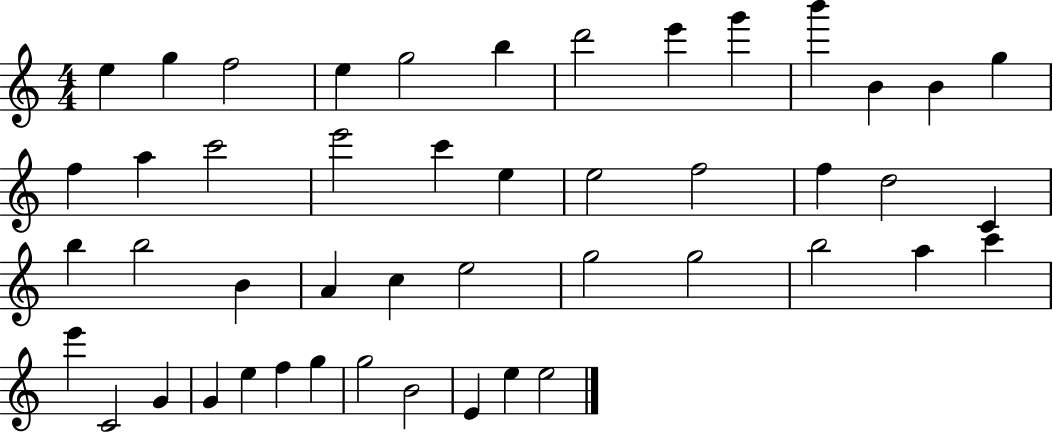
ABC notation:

X:1
T:
M:4/4
L:1/8
K:C
e2 g2 f4 | e2 g4 b2 | d'4 e'2 g'2 | b'2 B2 B2 g2 |
f2 a2 c'4 | e'4 c'2 e2 | e4 f4 | f2 d4 C2 |
b2 b4 B2 | A2 c2 e4 | g4 g4 | b4 a2 c'2 |
e'2 C4 G2 | G2 e2 f2 g2 | g4 B4 | E2 e2 e4 |]